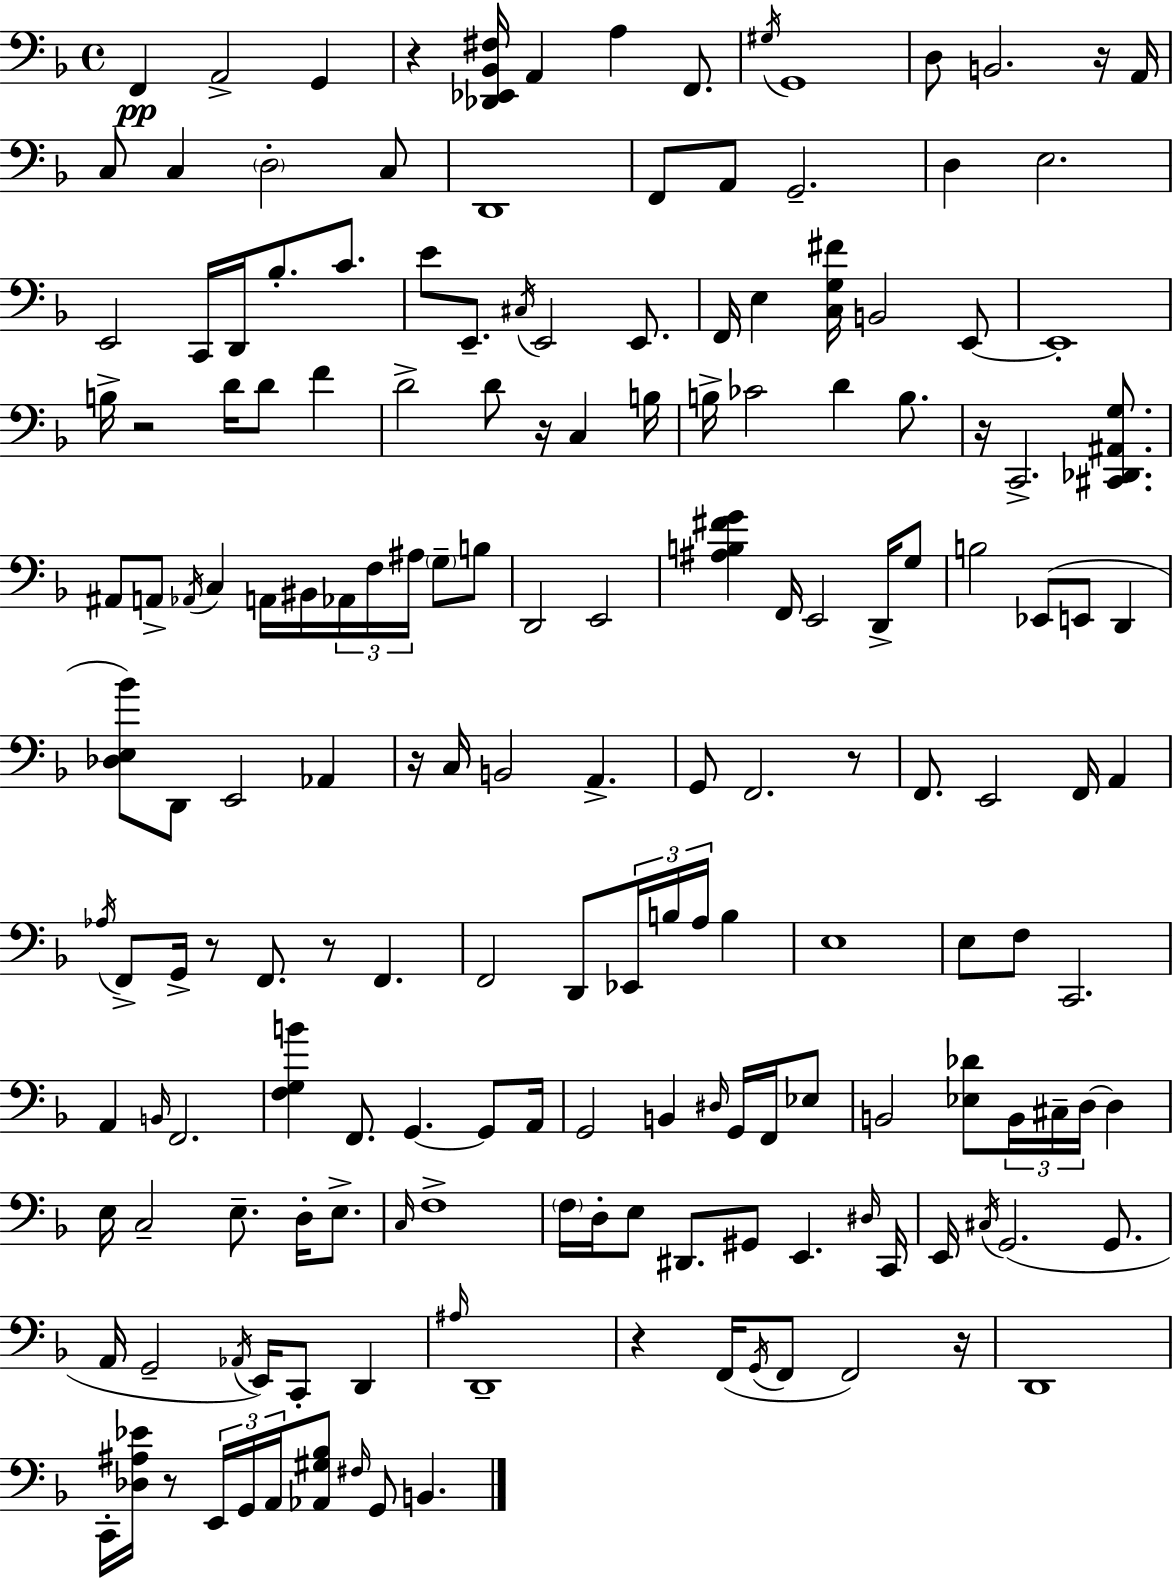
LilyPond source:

{
  \clef bass
  \time 4/4
  \defaultTimeSignature
  \key d \minor
  f,4\pp a,2-> g,4 | r4 <des, ees, bes, fis>16 a,4 a4 f,8. | \acciaccatura { gis16 } g,1 | d8 b,2. r16 a,16 | \break c8 c4 \parenthesize d2-. c8 | d,1 | f,8 a,8 g,2.-- | d4 e2. | \break e,2 c,16 d,16 bes8.-. c'8. | e'8 e,8.-- \acciaccatura { cis16 } e,2 e,8. | f,16 e4 <c g fis'>16 b,2 e,8~ | e,1-. | \break b16-> r2 d'16 d'8 f'4 | d'2-> d'8 r16 c4 b16 | b16-> ces'2 d'4 b8. | r16 c,2.-> <cis, des, ais, g>8. | \break ais,8 a,8-> \acciaccatura { aes,16 } c4 a,16 bis,16 \tuplet 3/2 { aes,16 f16 ais16 } \parenthesize g8-- b8 | d,2 e,2 | <ais b fis' g'>4 f,16 e,2 d,16-> g8 | b2 ees,8( e,8 d,4 | \break <des e bes'>8) d,8 e,2 aes,4 | r16 c16 b,2 a,4.-> | g,8 f,2. r8 | f,8. e,2 f,16 a,4 | \break \acciaccatura { aes16 } f,8-> g,16-> r8 f,8. r8 f,4. | f,2 d,8 \tuplet 3/2 { ees,16 b16 a16 } b4 | e1 | e8 f8 c,2. | \break a,4 \grace { b,16 } f,2. | <f g b'>4 f,8. g,4.~ g,8 a,16 | g,2 b,4 \grace { dis16 } g,16 f,16 ees8 | b,2 <ees des'>8 \tuplet 3/2 { b,16 cis16-- d16~ } d4 | \break e16 c2-- e8.-- d16-. e8.-> | \grace { c16 } f1-> | \parenthesize f16 d16-. e8 dis,8. gis,8 e,4. \grace { dis16 } c,16 | e,16 \acciaccatura { cis16 } g,2.( g,8. | \break a,16 g,2-- \acciaccatura { aes,16 }) e,16 c,8-. d,4 | \grace { ais16 } d,1-- | r4 f,16( \acciaccatura { g,16 } f,8 f,2) r16 | d,1 | \break c,16-. <des ais ees'>16 r8 \tuplet 3/2 { e,16 g,16 a,16 } <aes, gis bes>8 \grace { fis16 } g,8 b,4. | \bar "|."
}